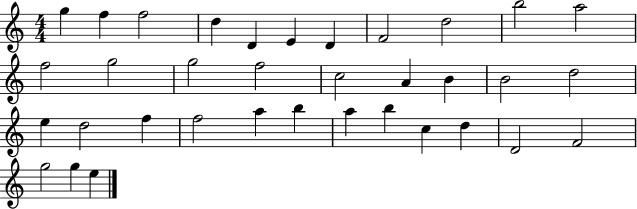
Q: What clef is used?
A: treble